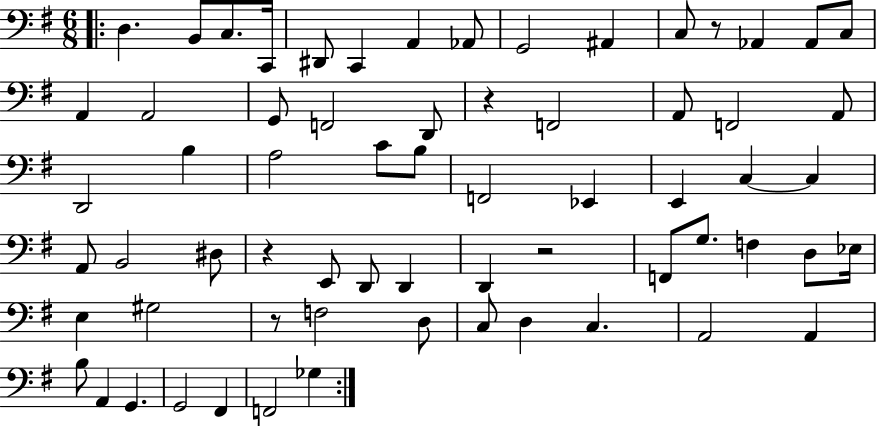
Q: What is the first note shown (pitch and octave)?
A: D3